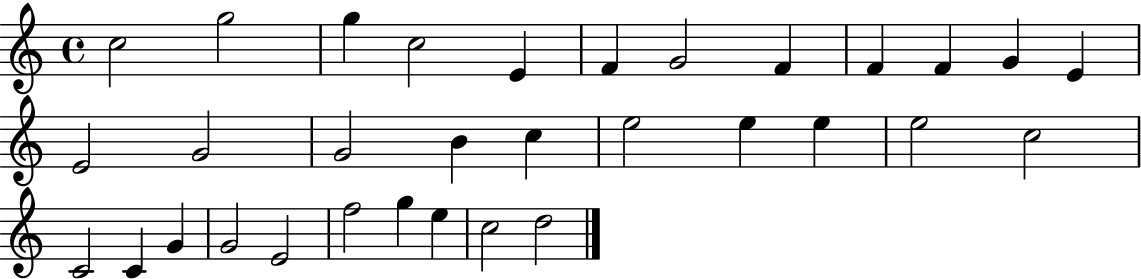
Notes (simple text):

C5/h G5/h G5/q C5/h E4/q F4/q G4/h F4/q F4/q F4/q G4/q E4/q E4/h G4/h G4/h B4/q C5/q E5/h E5/q E5/q E5/h C5/h C4/h C4/q G4/q G4/h E4/h F5/h G5/q E5/q C5/h D5/h